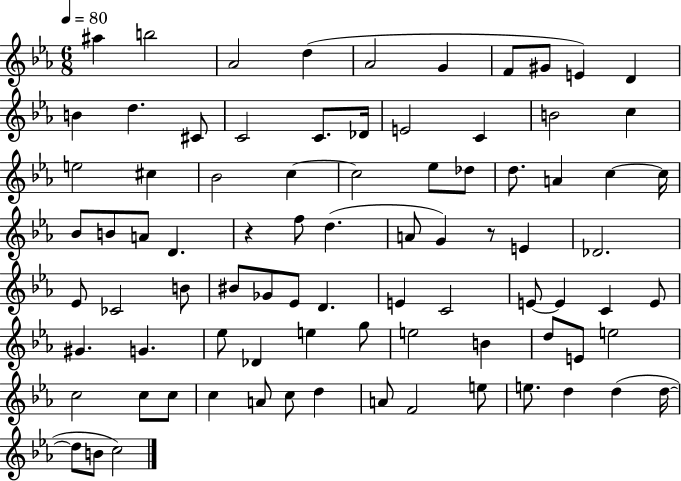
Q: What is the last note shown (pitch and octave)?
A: C5